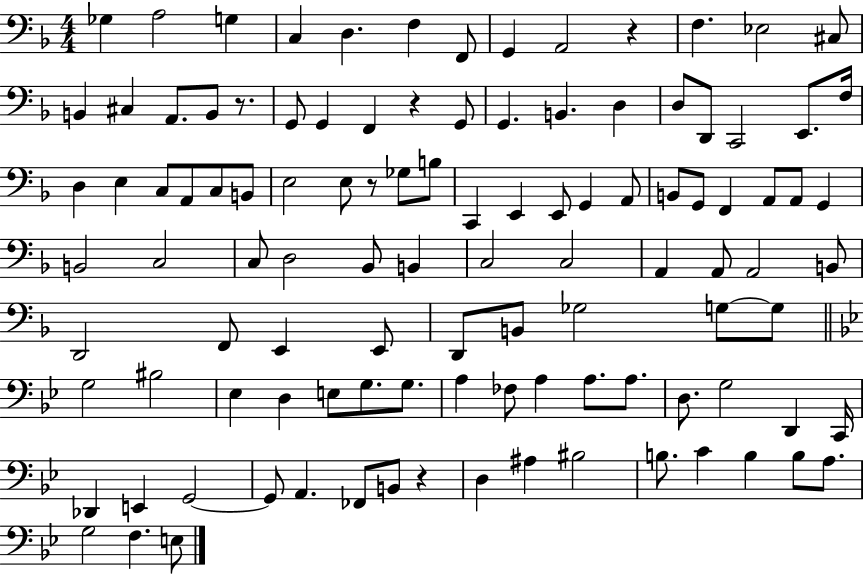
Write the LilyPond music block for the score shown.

{
  \clef bass
  \numericTimeSignature
  \time 4/4
  \key f \major
  ges4 a2 g4 | c4 d4. f4 f,8 | g,4 a,2 r4 | f4. ees2 cis8 | \break b,4 cis4 a,8. b,8 r8. | g,8 g,4 f,4 r4 g,8 | g,4. b,4. d4 | d8 d,8 c,2 e,8. f16 | \break d4 e4 c8 a,8 c8 b,8 | e2 e8 r8 ges8 b8 | c,4 e,4 e,8 g,4 a,8 | b,8 g,8 f,4 a,8 a,8 g,4 | \break b,2 c2 | c8 d2 bes,8 b,4 | c2 c2 | a,4 a,8 a,2 b,8 | \break d,2 f,8 e,4 e,8 | d,8 b,8 ges2 g8~ g8 | \bar "||" \break \key bes \major g2 bis2 | ees4 d4 e8 g8. g8. | a4 fes8 a4 a8. a8. | d8. g2 d,4 c,16 | \break des,4 e,4 g,2~ | g,8 a,4. fes,8 b,8 r4 | d4 ais4 bis2 | b8. c'4 b4 b8 a8. | \break g2 f4. e8 | \bar "|."
}